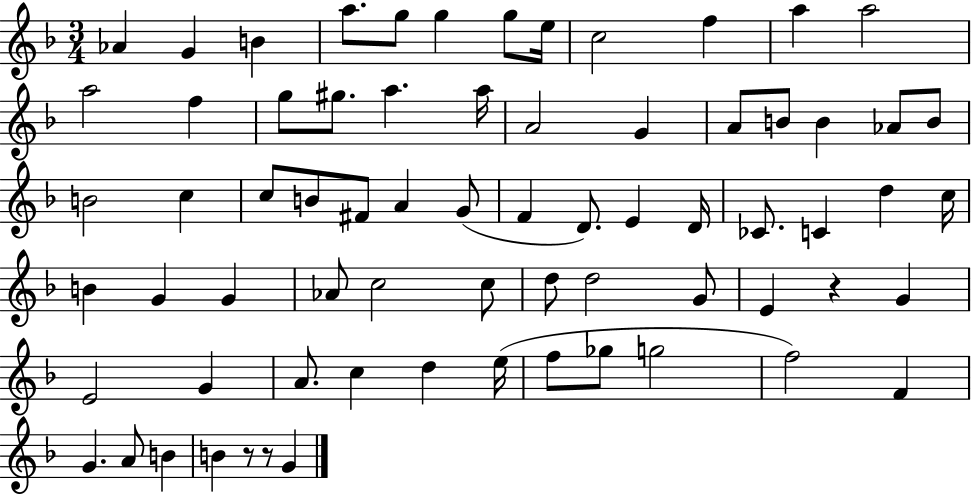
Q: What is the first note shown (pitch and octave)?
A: Ab4